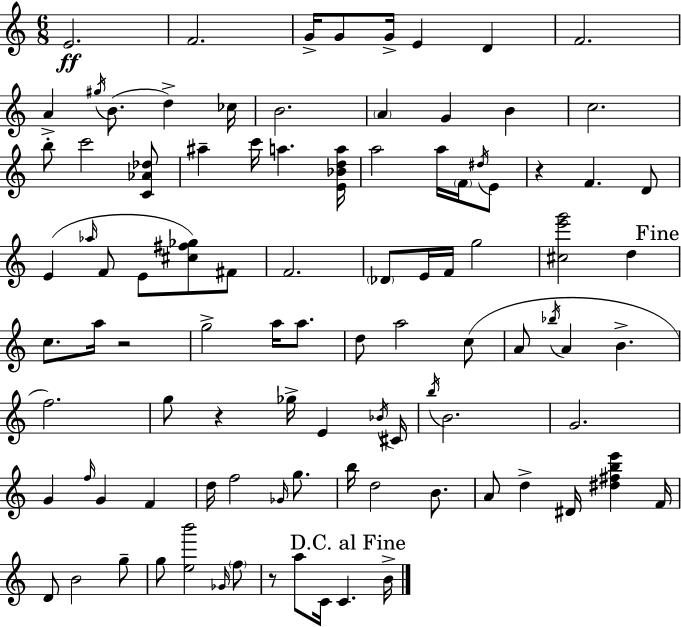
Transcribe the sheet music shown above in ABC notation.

X:1
T:
M:6/8
L:1/8
K:Am
!ff!E6 | F6 | !accent!G/2 G !accent!G/2 E2 D2 | F6 |
!accent!A2 {/^g/2} (B3/2 !accent!d2) _c/2 | B6 | A2 G2 B2 | c6 |
.b c'4 [C_A_d] | !tenuto!^a2 c'/2 =a3 [E_Bd=a]/2 | a4 a/2 F/2 {/^d/2} E | z2 F3 D |
(E2 {_a/2} F E [^c^f_g]) ^F | F6 | _D E/2 F/2 g4 | [^ce'g']4 d2 "^Fine"|
c3/2 a/2 z4 | !accent!g4 a/2 a3/2 | d a4 (c | A {/_b/2} A2 !accent!=B3 |
f6) | g z2 !accent!_g/2 E2 {/_B/2} ^C/2 | {/b/2} B6 | G6 |
G2 {f/2} G2 F2 | d/2 f4 {_G/2} =g3/2 | b/2 d4 B3/2 | A !accent!d2 ^D/2 [^d^fbe']2 =F/2 |
D B4 !tenuto!g | g [eb']4 {_G/2} f | z a C/2 C3 !accent!B/2 "^D.C. al Fine"|]